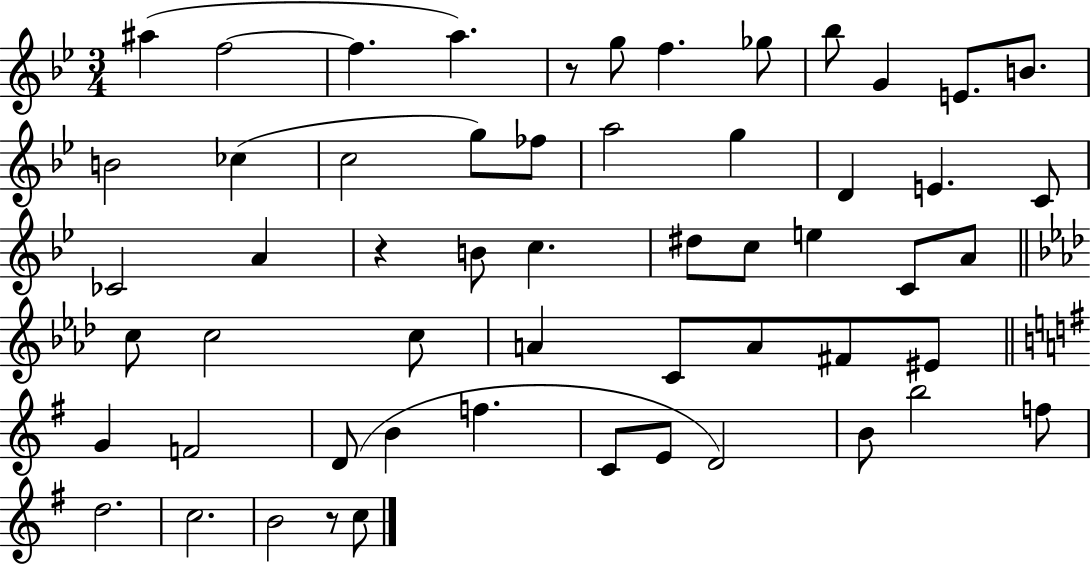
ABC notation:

X:1
T:
M:3/4
L:1/8
K:Bb
(^a2 f4- | f3 a3) | z g f3 _g | b G2 =E3/2 =B3/2 |
=B4 (_c2 | c4 g) _f | a4 g2 | D2 =E3 C |
_C4 A2 | z2 =B c3 | ^d c =e2 C A ||
K:Ab
c c4 c | =A2 C =A ^F ^E ||
K:G
G2 =F4 | (D B2 =f3 | C E D4) | B b4 =f |
d6 | c6 | B4 z c |]